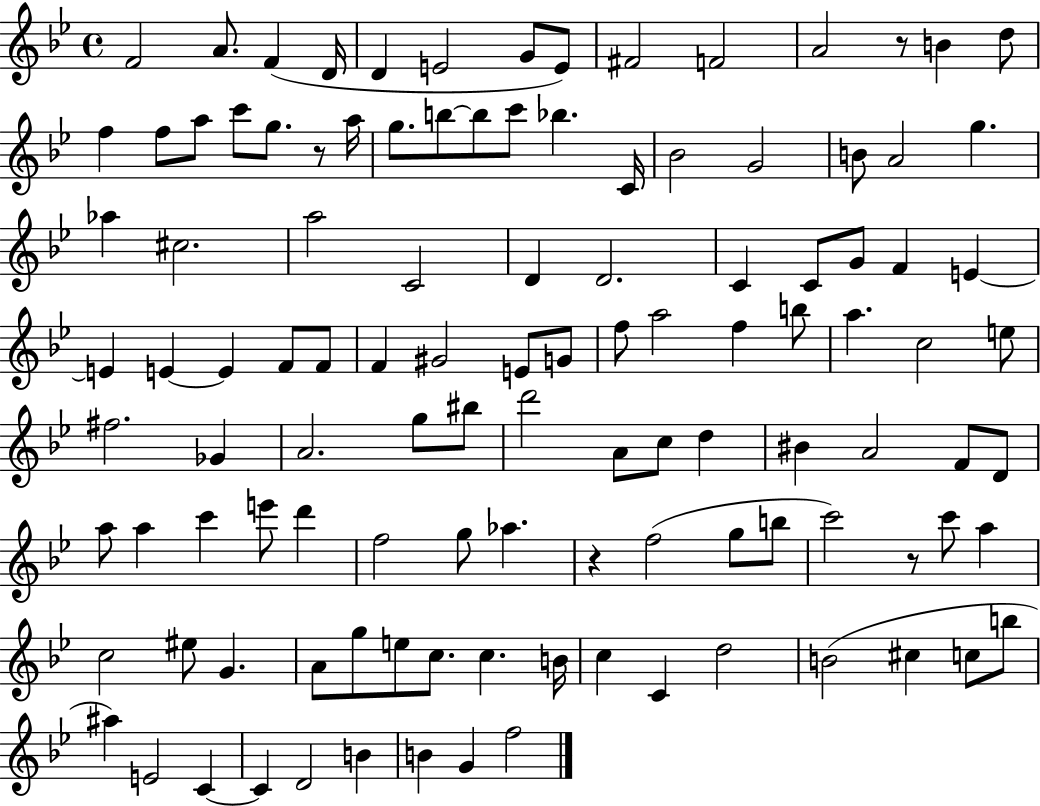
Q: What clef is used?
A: treble